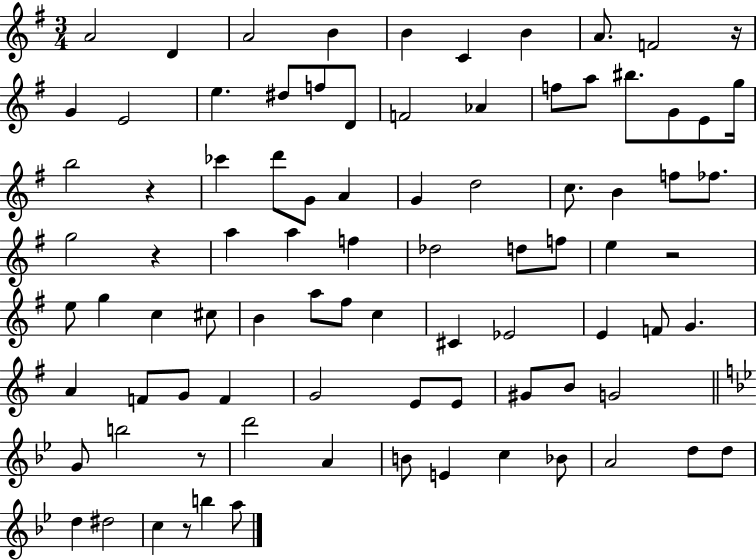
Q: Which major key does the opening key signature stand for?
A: G major